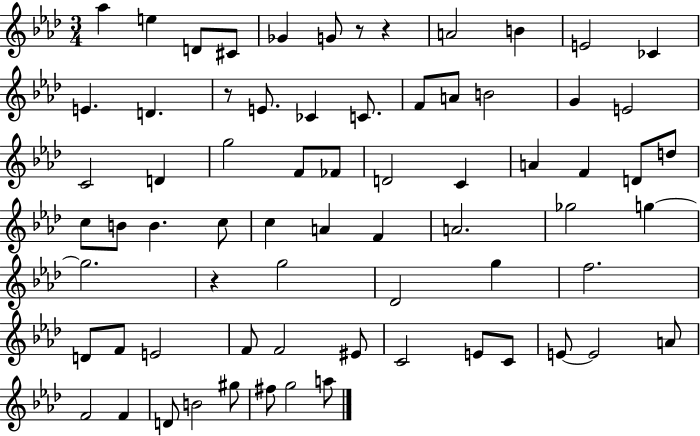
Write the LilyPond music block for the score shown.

{
  \clef treble
  \numericTimeSignature
  \time 3/4
  \key aes \major
  aes''4 e''4 d'8 cis'8 | ges'4 g'8 r8 r4 | a'2 b'4 | e'2 ces'4 | \break e'4. d'4. | r8 e'8. ces'4 c'8. | f'8 a'8 b'2 | g'4 e'2 | \break c'2 d'4 | g''2 f'8 fes'8 | d'2 c'4 | a'4 f'4 d'8 d''8 | \break c''8 b'8 b'4. c''8 | c''4 a'4 f'4 | a'2. | ges''2 g''4~ | \break g''2. | r4 g''2 | des'2 g''4 | f''2. | \break d'8 f'8 e'2 | f'8 f'2 eis'8 | c'2 e'8 c'8 | e'8~ e'2 a'8 | \break f'2 f'4 | d'8 b'2 gis''8 | fis''8 g''2 a''8 | \bar "|."
}